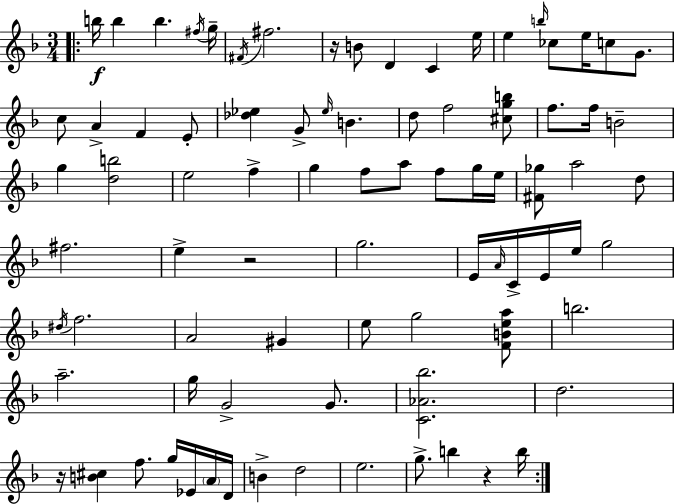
{
  \clef treble
  \numericTimeSignature
  \time 3/4
  \key f \major
  \repeat volta 2 { \bar ".|:" b''16\f b''4 b''4. \acciaccatura { fis''16 } g''16-- | \acciaccatura { fis'16 } fis''2. | r16 b'8 d'4 c'4 e''16 | e''4 \grace { b''16 } ces''8 e''16 c''8 g'8. | \break c''8 a'4-> f'4 e'8-. | <des'' ees''>4 g'8-> \grace { ees''16 } b'4. | d''8 f''2 <cis'' g'' b''>8 | f''8. f''16 b'2-- | \break g''4 <d'' b''>2 | e''2 f''4-> | g''4 f''8 a''8 f''8 g''16 e''16 | <fis' ges''>8 a''2 d''8 | \break fis''2. | e''4-> r2 | g''2. | e'16 \grace { a'16 } c'16-> e'16 e''16 g''2 | \break \acciaccatura { dis''16 } f''2. | a'2 gis'4 | e''8 g''2 <f' b' e'' a''>8 | b''2. | \break a''2.-- | g''16 g'2-> g'8. | <c' aes' bes''>2. | d''2. | \break r16 <b' cis''>4 f''8. g''16 ees'16 \parenthesize a'16 d'16 | b'4-> d''2 | e''2. | g''8.-> b''4 r4 b''16 | \break }
}